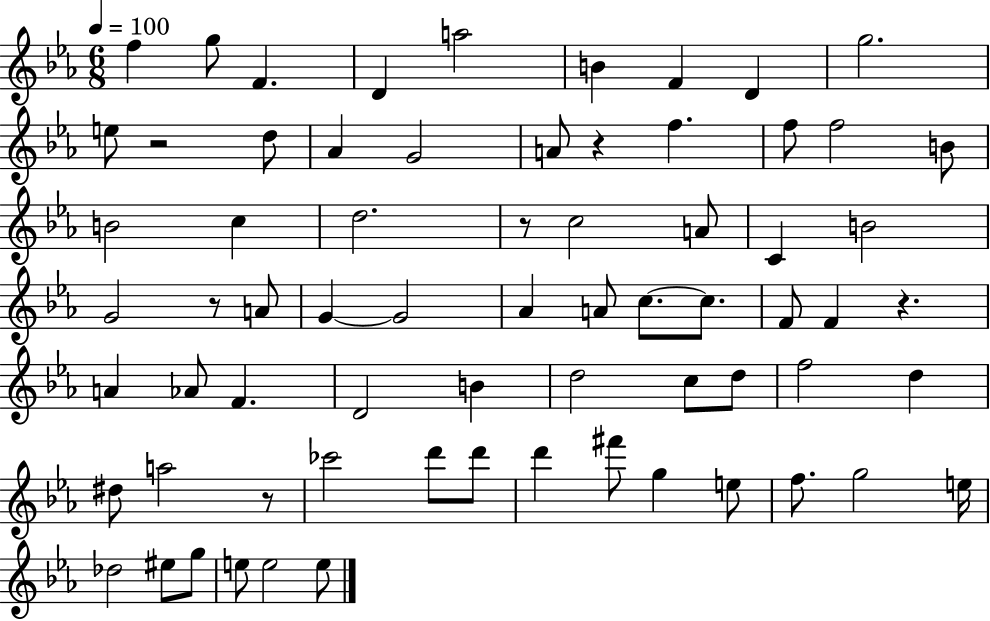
F5/q G5/e F4/q. D4/q A5/h B4/q F4/q D4/q G5/h. E5/e R/h D5/e Ab4/q G4/h A4/e R/q F5/q. F5/e F5/h B4/e B4/h C5/q D5/h. R/e C5/h A4/e C4/q B4/h G4/h R/e A4/e G4/q G4/h Ab4/q A4/e C5/e. C5/e. F4/e F4/q R/q. A4/q Ab4/e F4/q. D4/h B4/q D5/h C5/e D5/e F5/h D5/q D#5/e A5/h R/e Cb6/h D6/e D6/e D6/q F#6/e G5/q E5/e F5/e. G5/h E5/s Db5/h E#5/e G5/e E5/e E5/h E5/e